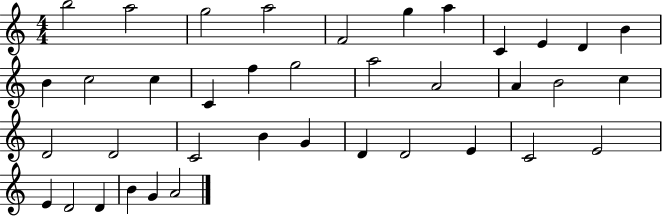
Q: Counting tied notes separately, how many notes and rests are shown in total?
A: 38